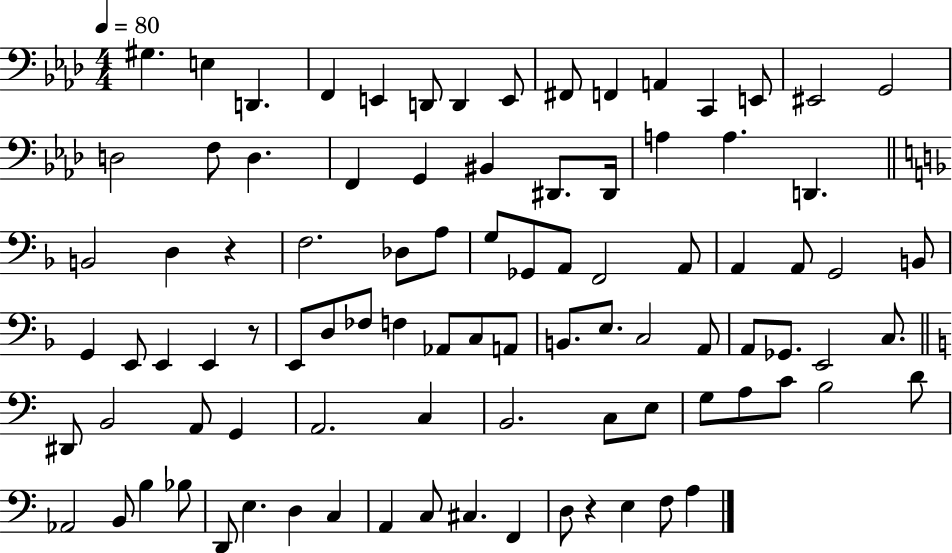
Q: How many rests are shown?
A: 3